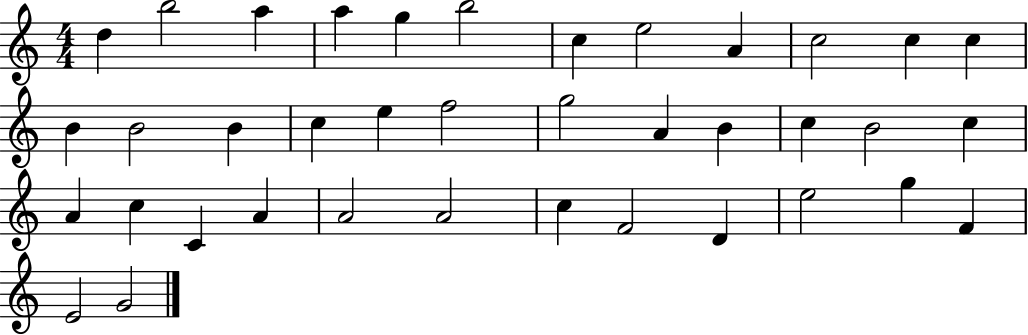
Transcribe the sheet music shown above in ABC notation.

X:1
T:
M:4/4
L:1/8
K:C
d2 b4 a2 | a2 g2 b4 | c2 e4 A2 | c4 c2 c2 |
B2 B4 B2 | c2 e2 f4 | g4 A2 B2 | c2 B4 c2 |
A2 c2 C2 A2 | A4 A4 | c2 F4 D2 | e4 g2 F2 |
E4 G4 |]